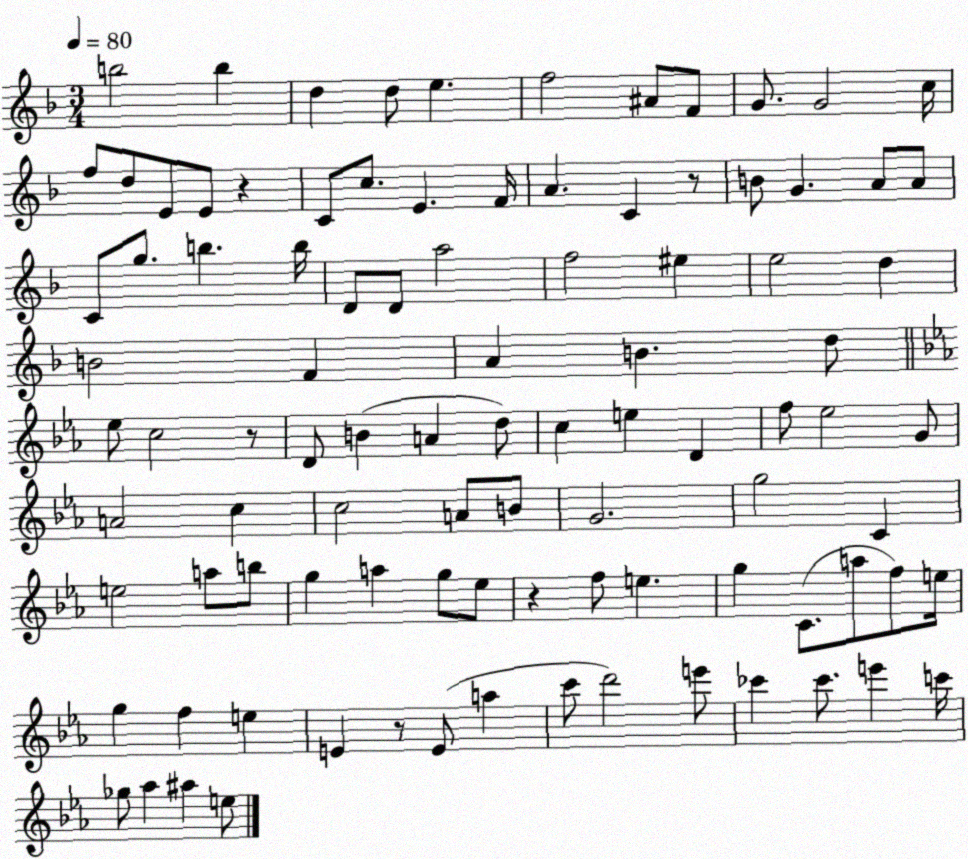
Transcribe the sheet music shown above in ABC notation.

X:1
T:
M:3/4
L:1/8
Q:1/4=80
K:F
=b4 =b2 | d2 d e3 | f4 ^A F | G3/2 G4 c/2 |
f d E E z2 | C c3/2 E3 F/2 | A3 C2 z | =B G3 A A |
C g3/2 =b3 =b/2 | D D a4 | f4 ^e2 | e4 d2 |
=B4 F2 | A2 =B3 d ||
K:Eb
e c4 z | D (=B2 =A2 d) | c2 =e2 D2 | f e4 G |
=A4 c2 | c4 =A =B | G6 | g4 C2 |
=e4 =a =b | g2 =a2 g e | z2 f =e3 | g2 (C3/2 =a f) =e/2 |
g2 f2 =e2 | =E2 z (=E =a2 | c' d'4) =e' | _c'2 _c'3/2 =e'2 =c'/2 |
_g a2 ^a2 =e |]